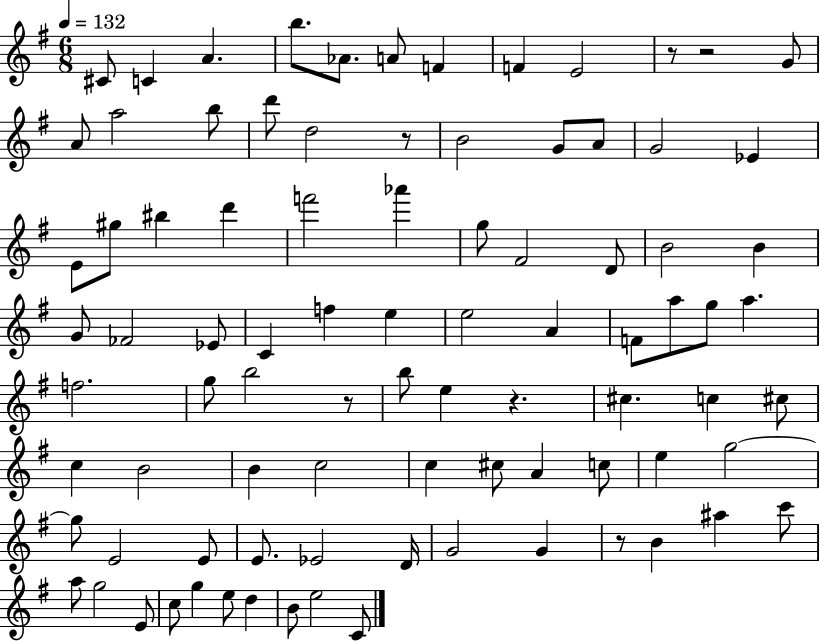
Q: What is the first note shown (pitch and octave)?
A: C#4